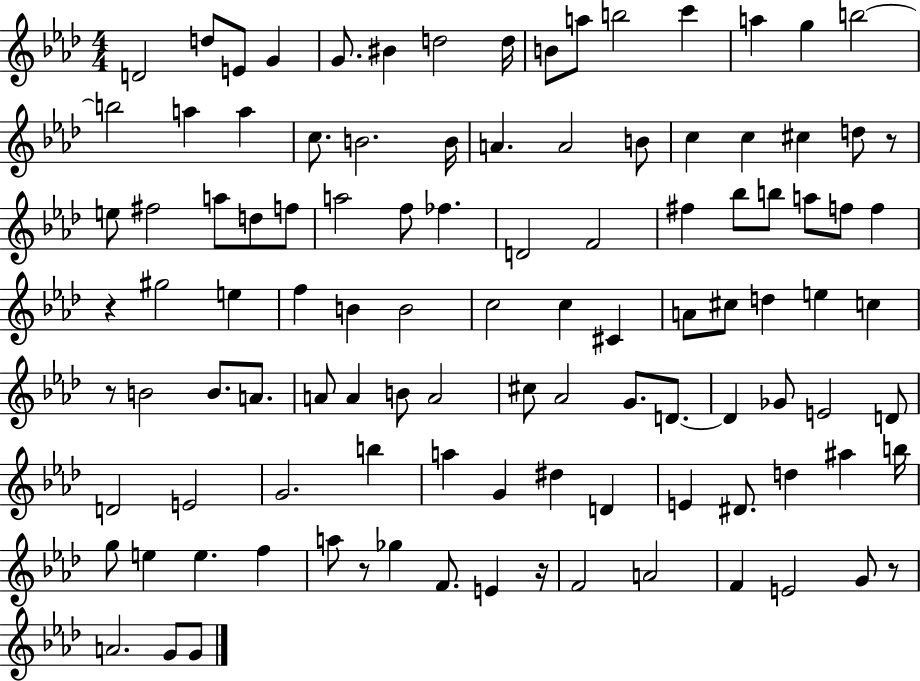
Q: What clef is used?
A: treble